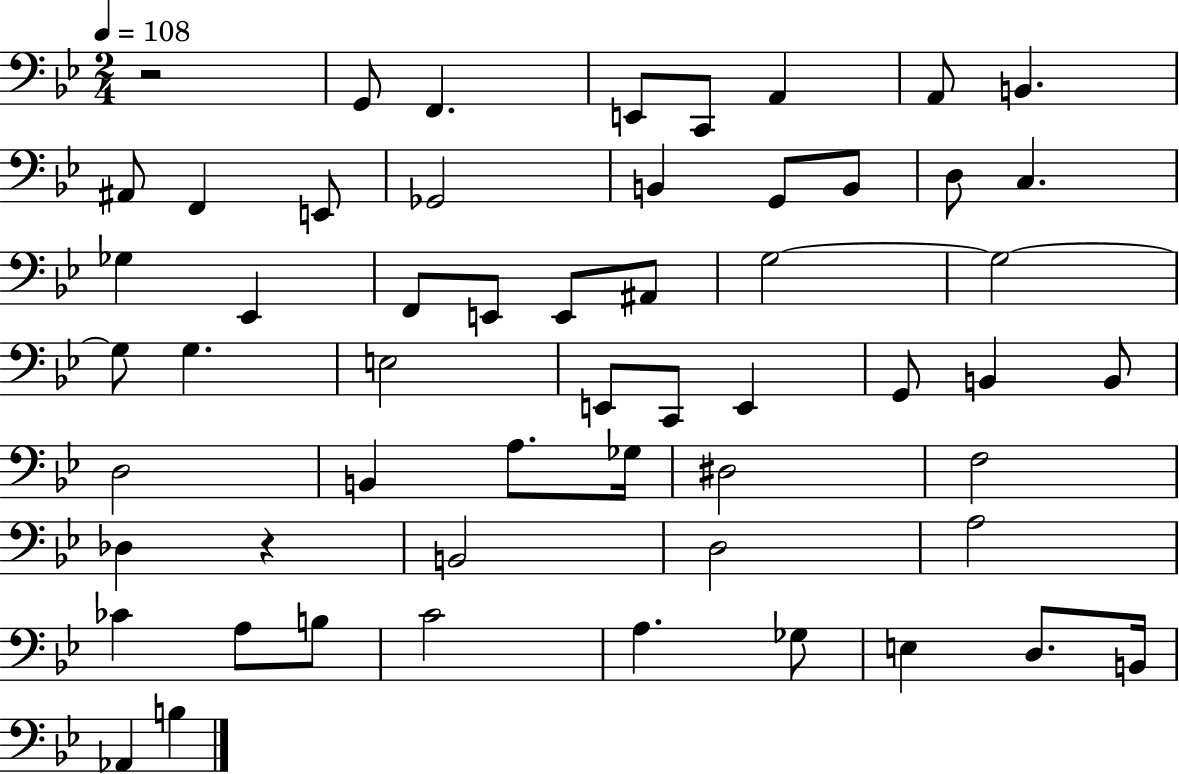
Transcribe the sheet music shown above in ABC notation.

X:1
T:
M:2/4
L:1/8
Q:1/4=108
K:Bb clef=bass
z4 | G,, F,,3 | =E,, C,, A,,2 | A,, =B,,3 |
^A,, F,,2 =E,, | _G,,4 | =B,,2 G,, =B,, | D, C,3 |
_G,2 E,,2 | F,, =E,, =E,, ^A,, | G,4- | G,4- |
G, G,3 | =E,4 | =E,, C,, =E,,2 | G,, =B,,2 =B,, |
D,4 | =B,,2 A,3/2 _G,/2 | ^D,4 | F,4 |
_D,2 z2 | =B,,4 | D,4 | A,4 |
_C2 A, =B, | C4 | A,3 _G, | =E,2 D,3/2 =B,,/2 |
_A,,2 =B,2 |]